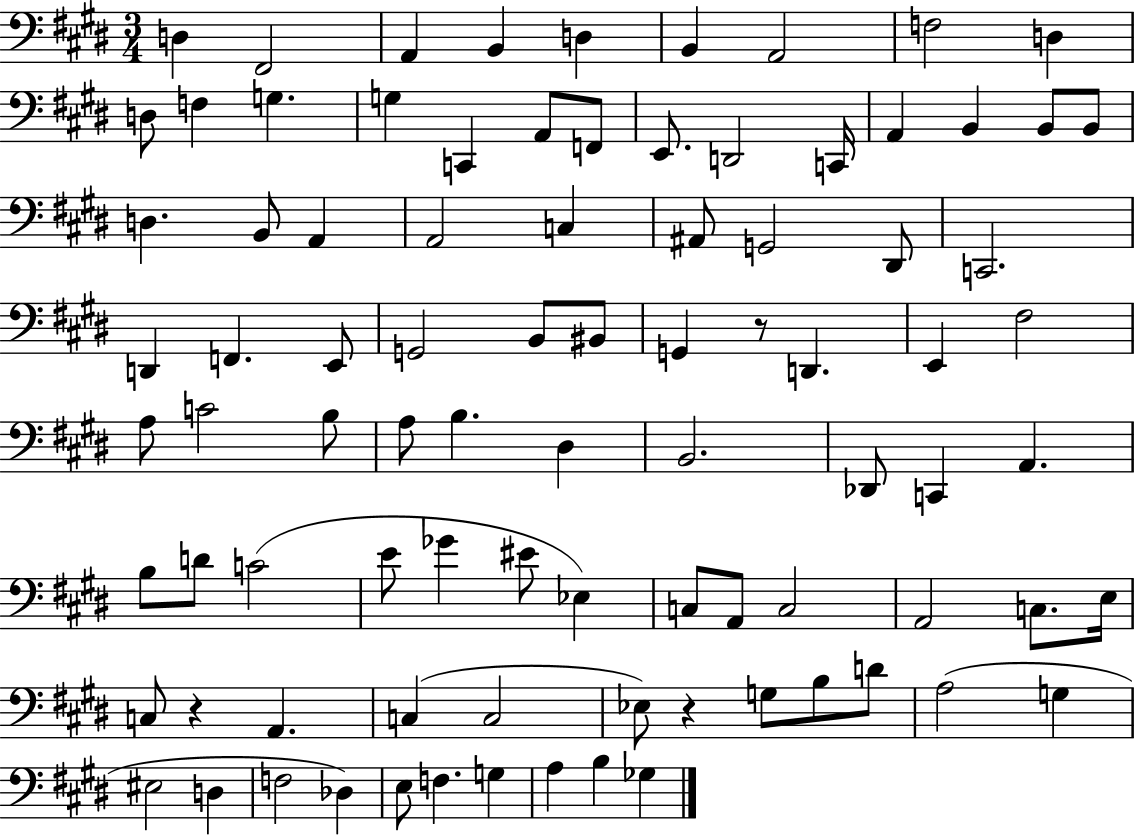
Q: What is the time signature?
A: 3/4